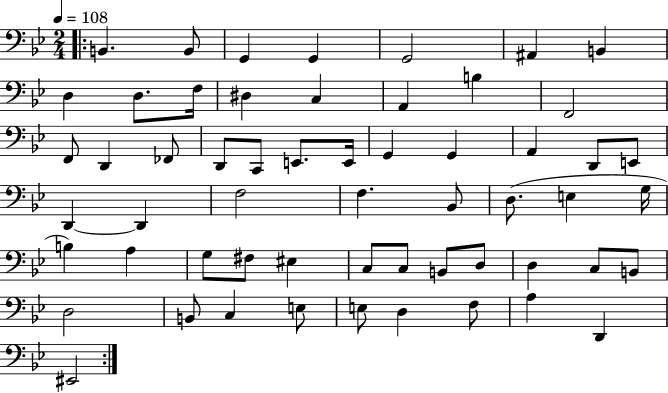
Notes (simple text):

B2/q. B2/e G2/q G2/q G2/h A#2/q B2/q D3/q D3/e. F3/s D#3/q C3/q A2/q B3/q F2/h F2/e D2/q Fb2/e D2/e C2/e E2/e. E2/s G2/q G2/q A2/q D2/e E2/e D2/q D2/q F3/h F3/q. Bb2/e D3/e. E3/q G3/s B3/q A3/q G3/e F#3/e E#3/q C3/e C3/e B2/e D3/e D3/q C3/e B2/e D3/h B2/e C3/q E3/e E3/e D3/q F3/e A3/q D2/q E#2/h